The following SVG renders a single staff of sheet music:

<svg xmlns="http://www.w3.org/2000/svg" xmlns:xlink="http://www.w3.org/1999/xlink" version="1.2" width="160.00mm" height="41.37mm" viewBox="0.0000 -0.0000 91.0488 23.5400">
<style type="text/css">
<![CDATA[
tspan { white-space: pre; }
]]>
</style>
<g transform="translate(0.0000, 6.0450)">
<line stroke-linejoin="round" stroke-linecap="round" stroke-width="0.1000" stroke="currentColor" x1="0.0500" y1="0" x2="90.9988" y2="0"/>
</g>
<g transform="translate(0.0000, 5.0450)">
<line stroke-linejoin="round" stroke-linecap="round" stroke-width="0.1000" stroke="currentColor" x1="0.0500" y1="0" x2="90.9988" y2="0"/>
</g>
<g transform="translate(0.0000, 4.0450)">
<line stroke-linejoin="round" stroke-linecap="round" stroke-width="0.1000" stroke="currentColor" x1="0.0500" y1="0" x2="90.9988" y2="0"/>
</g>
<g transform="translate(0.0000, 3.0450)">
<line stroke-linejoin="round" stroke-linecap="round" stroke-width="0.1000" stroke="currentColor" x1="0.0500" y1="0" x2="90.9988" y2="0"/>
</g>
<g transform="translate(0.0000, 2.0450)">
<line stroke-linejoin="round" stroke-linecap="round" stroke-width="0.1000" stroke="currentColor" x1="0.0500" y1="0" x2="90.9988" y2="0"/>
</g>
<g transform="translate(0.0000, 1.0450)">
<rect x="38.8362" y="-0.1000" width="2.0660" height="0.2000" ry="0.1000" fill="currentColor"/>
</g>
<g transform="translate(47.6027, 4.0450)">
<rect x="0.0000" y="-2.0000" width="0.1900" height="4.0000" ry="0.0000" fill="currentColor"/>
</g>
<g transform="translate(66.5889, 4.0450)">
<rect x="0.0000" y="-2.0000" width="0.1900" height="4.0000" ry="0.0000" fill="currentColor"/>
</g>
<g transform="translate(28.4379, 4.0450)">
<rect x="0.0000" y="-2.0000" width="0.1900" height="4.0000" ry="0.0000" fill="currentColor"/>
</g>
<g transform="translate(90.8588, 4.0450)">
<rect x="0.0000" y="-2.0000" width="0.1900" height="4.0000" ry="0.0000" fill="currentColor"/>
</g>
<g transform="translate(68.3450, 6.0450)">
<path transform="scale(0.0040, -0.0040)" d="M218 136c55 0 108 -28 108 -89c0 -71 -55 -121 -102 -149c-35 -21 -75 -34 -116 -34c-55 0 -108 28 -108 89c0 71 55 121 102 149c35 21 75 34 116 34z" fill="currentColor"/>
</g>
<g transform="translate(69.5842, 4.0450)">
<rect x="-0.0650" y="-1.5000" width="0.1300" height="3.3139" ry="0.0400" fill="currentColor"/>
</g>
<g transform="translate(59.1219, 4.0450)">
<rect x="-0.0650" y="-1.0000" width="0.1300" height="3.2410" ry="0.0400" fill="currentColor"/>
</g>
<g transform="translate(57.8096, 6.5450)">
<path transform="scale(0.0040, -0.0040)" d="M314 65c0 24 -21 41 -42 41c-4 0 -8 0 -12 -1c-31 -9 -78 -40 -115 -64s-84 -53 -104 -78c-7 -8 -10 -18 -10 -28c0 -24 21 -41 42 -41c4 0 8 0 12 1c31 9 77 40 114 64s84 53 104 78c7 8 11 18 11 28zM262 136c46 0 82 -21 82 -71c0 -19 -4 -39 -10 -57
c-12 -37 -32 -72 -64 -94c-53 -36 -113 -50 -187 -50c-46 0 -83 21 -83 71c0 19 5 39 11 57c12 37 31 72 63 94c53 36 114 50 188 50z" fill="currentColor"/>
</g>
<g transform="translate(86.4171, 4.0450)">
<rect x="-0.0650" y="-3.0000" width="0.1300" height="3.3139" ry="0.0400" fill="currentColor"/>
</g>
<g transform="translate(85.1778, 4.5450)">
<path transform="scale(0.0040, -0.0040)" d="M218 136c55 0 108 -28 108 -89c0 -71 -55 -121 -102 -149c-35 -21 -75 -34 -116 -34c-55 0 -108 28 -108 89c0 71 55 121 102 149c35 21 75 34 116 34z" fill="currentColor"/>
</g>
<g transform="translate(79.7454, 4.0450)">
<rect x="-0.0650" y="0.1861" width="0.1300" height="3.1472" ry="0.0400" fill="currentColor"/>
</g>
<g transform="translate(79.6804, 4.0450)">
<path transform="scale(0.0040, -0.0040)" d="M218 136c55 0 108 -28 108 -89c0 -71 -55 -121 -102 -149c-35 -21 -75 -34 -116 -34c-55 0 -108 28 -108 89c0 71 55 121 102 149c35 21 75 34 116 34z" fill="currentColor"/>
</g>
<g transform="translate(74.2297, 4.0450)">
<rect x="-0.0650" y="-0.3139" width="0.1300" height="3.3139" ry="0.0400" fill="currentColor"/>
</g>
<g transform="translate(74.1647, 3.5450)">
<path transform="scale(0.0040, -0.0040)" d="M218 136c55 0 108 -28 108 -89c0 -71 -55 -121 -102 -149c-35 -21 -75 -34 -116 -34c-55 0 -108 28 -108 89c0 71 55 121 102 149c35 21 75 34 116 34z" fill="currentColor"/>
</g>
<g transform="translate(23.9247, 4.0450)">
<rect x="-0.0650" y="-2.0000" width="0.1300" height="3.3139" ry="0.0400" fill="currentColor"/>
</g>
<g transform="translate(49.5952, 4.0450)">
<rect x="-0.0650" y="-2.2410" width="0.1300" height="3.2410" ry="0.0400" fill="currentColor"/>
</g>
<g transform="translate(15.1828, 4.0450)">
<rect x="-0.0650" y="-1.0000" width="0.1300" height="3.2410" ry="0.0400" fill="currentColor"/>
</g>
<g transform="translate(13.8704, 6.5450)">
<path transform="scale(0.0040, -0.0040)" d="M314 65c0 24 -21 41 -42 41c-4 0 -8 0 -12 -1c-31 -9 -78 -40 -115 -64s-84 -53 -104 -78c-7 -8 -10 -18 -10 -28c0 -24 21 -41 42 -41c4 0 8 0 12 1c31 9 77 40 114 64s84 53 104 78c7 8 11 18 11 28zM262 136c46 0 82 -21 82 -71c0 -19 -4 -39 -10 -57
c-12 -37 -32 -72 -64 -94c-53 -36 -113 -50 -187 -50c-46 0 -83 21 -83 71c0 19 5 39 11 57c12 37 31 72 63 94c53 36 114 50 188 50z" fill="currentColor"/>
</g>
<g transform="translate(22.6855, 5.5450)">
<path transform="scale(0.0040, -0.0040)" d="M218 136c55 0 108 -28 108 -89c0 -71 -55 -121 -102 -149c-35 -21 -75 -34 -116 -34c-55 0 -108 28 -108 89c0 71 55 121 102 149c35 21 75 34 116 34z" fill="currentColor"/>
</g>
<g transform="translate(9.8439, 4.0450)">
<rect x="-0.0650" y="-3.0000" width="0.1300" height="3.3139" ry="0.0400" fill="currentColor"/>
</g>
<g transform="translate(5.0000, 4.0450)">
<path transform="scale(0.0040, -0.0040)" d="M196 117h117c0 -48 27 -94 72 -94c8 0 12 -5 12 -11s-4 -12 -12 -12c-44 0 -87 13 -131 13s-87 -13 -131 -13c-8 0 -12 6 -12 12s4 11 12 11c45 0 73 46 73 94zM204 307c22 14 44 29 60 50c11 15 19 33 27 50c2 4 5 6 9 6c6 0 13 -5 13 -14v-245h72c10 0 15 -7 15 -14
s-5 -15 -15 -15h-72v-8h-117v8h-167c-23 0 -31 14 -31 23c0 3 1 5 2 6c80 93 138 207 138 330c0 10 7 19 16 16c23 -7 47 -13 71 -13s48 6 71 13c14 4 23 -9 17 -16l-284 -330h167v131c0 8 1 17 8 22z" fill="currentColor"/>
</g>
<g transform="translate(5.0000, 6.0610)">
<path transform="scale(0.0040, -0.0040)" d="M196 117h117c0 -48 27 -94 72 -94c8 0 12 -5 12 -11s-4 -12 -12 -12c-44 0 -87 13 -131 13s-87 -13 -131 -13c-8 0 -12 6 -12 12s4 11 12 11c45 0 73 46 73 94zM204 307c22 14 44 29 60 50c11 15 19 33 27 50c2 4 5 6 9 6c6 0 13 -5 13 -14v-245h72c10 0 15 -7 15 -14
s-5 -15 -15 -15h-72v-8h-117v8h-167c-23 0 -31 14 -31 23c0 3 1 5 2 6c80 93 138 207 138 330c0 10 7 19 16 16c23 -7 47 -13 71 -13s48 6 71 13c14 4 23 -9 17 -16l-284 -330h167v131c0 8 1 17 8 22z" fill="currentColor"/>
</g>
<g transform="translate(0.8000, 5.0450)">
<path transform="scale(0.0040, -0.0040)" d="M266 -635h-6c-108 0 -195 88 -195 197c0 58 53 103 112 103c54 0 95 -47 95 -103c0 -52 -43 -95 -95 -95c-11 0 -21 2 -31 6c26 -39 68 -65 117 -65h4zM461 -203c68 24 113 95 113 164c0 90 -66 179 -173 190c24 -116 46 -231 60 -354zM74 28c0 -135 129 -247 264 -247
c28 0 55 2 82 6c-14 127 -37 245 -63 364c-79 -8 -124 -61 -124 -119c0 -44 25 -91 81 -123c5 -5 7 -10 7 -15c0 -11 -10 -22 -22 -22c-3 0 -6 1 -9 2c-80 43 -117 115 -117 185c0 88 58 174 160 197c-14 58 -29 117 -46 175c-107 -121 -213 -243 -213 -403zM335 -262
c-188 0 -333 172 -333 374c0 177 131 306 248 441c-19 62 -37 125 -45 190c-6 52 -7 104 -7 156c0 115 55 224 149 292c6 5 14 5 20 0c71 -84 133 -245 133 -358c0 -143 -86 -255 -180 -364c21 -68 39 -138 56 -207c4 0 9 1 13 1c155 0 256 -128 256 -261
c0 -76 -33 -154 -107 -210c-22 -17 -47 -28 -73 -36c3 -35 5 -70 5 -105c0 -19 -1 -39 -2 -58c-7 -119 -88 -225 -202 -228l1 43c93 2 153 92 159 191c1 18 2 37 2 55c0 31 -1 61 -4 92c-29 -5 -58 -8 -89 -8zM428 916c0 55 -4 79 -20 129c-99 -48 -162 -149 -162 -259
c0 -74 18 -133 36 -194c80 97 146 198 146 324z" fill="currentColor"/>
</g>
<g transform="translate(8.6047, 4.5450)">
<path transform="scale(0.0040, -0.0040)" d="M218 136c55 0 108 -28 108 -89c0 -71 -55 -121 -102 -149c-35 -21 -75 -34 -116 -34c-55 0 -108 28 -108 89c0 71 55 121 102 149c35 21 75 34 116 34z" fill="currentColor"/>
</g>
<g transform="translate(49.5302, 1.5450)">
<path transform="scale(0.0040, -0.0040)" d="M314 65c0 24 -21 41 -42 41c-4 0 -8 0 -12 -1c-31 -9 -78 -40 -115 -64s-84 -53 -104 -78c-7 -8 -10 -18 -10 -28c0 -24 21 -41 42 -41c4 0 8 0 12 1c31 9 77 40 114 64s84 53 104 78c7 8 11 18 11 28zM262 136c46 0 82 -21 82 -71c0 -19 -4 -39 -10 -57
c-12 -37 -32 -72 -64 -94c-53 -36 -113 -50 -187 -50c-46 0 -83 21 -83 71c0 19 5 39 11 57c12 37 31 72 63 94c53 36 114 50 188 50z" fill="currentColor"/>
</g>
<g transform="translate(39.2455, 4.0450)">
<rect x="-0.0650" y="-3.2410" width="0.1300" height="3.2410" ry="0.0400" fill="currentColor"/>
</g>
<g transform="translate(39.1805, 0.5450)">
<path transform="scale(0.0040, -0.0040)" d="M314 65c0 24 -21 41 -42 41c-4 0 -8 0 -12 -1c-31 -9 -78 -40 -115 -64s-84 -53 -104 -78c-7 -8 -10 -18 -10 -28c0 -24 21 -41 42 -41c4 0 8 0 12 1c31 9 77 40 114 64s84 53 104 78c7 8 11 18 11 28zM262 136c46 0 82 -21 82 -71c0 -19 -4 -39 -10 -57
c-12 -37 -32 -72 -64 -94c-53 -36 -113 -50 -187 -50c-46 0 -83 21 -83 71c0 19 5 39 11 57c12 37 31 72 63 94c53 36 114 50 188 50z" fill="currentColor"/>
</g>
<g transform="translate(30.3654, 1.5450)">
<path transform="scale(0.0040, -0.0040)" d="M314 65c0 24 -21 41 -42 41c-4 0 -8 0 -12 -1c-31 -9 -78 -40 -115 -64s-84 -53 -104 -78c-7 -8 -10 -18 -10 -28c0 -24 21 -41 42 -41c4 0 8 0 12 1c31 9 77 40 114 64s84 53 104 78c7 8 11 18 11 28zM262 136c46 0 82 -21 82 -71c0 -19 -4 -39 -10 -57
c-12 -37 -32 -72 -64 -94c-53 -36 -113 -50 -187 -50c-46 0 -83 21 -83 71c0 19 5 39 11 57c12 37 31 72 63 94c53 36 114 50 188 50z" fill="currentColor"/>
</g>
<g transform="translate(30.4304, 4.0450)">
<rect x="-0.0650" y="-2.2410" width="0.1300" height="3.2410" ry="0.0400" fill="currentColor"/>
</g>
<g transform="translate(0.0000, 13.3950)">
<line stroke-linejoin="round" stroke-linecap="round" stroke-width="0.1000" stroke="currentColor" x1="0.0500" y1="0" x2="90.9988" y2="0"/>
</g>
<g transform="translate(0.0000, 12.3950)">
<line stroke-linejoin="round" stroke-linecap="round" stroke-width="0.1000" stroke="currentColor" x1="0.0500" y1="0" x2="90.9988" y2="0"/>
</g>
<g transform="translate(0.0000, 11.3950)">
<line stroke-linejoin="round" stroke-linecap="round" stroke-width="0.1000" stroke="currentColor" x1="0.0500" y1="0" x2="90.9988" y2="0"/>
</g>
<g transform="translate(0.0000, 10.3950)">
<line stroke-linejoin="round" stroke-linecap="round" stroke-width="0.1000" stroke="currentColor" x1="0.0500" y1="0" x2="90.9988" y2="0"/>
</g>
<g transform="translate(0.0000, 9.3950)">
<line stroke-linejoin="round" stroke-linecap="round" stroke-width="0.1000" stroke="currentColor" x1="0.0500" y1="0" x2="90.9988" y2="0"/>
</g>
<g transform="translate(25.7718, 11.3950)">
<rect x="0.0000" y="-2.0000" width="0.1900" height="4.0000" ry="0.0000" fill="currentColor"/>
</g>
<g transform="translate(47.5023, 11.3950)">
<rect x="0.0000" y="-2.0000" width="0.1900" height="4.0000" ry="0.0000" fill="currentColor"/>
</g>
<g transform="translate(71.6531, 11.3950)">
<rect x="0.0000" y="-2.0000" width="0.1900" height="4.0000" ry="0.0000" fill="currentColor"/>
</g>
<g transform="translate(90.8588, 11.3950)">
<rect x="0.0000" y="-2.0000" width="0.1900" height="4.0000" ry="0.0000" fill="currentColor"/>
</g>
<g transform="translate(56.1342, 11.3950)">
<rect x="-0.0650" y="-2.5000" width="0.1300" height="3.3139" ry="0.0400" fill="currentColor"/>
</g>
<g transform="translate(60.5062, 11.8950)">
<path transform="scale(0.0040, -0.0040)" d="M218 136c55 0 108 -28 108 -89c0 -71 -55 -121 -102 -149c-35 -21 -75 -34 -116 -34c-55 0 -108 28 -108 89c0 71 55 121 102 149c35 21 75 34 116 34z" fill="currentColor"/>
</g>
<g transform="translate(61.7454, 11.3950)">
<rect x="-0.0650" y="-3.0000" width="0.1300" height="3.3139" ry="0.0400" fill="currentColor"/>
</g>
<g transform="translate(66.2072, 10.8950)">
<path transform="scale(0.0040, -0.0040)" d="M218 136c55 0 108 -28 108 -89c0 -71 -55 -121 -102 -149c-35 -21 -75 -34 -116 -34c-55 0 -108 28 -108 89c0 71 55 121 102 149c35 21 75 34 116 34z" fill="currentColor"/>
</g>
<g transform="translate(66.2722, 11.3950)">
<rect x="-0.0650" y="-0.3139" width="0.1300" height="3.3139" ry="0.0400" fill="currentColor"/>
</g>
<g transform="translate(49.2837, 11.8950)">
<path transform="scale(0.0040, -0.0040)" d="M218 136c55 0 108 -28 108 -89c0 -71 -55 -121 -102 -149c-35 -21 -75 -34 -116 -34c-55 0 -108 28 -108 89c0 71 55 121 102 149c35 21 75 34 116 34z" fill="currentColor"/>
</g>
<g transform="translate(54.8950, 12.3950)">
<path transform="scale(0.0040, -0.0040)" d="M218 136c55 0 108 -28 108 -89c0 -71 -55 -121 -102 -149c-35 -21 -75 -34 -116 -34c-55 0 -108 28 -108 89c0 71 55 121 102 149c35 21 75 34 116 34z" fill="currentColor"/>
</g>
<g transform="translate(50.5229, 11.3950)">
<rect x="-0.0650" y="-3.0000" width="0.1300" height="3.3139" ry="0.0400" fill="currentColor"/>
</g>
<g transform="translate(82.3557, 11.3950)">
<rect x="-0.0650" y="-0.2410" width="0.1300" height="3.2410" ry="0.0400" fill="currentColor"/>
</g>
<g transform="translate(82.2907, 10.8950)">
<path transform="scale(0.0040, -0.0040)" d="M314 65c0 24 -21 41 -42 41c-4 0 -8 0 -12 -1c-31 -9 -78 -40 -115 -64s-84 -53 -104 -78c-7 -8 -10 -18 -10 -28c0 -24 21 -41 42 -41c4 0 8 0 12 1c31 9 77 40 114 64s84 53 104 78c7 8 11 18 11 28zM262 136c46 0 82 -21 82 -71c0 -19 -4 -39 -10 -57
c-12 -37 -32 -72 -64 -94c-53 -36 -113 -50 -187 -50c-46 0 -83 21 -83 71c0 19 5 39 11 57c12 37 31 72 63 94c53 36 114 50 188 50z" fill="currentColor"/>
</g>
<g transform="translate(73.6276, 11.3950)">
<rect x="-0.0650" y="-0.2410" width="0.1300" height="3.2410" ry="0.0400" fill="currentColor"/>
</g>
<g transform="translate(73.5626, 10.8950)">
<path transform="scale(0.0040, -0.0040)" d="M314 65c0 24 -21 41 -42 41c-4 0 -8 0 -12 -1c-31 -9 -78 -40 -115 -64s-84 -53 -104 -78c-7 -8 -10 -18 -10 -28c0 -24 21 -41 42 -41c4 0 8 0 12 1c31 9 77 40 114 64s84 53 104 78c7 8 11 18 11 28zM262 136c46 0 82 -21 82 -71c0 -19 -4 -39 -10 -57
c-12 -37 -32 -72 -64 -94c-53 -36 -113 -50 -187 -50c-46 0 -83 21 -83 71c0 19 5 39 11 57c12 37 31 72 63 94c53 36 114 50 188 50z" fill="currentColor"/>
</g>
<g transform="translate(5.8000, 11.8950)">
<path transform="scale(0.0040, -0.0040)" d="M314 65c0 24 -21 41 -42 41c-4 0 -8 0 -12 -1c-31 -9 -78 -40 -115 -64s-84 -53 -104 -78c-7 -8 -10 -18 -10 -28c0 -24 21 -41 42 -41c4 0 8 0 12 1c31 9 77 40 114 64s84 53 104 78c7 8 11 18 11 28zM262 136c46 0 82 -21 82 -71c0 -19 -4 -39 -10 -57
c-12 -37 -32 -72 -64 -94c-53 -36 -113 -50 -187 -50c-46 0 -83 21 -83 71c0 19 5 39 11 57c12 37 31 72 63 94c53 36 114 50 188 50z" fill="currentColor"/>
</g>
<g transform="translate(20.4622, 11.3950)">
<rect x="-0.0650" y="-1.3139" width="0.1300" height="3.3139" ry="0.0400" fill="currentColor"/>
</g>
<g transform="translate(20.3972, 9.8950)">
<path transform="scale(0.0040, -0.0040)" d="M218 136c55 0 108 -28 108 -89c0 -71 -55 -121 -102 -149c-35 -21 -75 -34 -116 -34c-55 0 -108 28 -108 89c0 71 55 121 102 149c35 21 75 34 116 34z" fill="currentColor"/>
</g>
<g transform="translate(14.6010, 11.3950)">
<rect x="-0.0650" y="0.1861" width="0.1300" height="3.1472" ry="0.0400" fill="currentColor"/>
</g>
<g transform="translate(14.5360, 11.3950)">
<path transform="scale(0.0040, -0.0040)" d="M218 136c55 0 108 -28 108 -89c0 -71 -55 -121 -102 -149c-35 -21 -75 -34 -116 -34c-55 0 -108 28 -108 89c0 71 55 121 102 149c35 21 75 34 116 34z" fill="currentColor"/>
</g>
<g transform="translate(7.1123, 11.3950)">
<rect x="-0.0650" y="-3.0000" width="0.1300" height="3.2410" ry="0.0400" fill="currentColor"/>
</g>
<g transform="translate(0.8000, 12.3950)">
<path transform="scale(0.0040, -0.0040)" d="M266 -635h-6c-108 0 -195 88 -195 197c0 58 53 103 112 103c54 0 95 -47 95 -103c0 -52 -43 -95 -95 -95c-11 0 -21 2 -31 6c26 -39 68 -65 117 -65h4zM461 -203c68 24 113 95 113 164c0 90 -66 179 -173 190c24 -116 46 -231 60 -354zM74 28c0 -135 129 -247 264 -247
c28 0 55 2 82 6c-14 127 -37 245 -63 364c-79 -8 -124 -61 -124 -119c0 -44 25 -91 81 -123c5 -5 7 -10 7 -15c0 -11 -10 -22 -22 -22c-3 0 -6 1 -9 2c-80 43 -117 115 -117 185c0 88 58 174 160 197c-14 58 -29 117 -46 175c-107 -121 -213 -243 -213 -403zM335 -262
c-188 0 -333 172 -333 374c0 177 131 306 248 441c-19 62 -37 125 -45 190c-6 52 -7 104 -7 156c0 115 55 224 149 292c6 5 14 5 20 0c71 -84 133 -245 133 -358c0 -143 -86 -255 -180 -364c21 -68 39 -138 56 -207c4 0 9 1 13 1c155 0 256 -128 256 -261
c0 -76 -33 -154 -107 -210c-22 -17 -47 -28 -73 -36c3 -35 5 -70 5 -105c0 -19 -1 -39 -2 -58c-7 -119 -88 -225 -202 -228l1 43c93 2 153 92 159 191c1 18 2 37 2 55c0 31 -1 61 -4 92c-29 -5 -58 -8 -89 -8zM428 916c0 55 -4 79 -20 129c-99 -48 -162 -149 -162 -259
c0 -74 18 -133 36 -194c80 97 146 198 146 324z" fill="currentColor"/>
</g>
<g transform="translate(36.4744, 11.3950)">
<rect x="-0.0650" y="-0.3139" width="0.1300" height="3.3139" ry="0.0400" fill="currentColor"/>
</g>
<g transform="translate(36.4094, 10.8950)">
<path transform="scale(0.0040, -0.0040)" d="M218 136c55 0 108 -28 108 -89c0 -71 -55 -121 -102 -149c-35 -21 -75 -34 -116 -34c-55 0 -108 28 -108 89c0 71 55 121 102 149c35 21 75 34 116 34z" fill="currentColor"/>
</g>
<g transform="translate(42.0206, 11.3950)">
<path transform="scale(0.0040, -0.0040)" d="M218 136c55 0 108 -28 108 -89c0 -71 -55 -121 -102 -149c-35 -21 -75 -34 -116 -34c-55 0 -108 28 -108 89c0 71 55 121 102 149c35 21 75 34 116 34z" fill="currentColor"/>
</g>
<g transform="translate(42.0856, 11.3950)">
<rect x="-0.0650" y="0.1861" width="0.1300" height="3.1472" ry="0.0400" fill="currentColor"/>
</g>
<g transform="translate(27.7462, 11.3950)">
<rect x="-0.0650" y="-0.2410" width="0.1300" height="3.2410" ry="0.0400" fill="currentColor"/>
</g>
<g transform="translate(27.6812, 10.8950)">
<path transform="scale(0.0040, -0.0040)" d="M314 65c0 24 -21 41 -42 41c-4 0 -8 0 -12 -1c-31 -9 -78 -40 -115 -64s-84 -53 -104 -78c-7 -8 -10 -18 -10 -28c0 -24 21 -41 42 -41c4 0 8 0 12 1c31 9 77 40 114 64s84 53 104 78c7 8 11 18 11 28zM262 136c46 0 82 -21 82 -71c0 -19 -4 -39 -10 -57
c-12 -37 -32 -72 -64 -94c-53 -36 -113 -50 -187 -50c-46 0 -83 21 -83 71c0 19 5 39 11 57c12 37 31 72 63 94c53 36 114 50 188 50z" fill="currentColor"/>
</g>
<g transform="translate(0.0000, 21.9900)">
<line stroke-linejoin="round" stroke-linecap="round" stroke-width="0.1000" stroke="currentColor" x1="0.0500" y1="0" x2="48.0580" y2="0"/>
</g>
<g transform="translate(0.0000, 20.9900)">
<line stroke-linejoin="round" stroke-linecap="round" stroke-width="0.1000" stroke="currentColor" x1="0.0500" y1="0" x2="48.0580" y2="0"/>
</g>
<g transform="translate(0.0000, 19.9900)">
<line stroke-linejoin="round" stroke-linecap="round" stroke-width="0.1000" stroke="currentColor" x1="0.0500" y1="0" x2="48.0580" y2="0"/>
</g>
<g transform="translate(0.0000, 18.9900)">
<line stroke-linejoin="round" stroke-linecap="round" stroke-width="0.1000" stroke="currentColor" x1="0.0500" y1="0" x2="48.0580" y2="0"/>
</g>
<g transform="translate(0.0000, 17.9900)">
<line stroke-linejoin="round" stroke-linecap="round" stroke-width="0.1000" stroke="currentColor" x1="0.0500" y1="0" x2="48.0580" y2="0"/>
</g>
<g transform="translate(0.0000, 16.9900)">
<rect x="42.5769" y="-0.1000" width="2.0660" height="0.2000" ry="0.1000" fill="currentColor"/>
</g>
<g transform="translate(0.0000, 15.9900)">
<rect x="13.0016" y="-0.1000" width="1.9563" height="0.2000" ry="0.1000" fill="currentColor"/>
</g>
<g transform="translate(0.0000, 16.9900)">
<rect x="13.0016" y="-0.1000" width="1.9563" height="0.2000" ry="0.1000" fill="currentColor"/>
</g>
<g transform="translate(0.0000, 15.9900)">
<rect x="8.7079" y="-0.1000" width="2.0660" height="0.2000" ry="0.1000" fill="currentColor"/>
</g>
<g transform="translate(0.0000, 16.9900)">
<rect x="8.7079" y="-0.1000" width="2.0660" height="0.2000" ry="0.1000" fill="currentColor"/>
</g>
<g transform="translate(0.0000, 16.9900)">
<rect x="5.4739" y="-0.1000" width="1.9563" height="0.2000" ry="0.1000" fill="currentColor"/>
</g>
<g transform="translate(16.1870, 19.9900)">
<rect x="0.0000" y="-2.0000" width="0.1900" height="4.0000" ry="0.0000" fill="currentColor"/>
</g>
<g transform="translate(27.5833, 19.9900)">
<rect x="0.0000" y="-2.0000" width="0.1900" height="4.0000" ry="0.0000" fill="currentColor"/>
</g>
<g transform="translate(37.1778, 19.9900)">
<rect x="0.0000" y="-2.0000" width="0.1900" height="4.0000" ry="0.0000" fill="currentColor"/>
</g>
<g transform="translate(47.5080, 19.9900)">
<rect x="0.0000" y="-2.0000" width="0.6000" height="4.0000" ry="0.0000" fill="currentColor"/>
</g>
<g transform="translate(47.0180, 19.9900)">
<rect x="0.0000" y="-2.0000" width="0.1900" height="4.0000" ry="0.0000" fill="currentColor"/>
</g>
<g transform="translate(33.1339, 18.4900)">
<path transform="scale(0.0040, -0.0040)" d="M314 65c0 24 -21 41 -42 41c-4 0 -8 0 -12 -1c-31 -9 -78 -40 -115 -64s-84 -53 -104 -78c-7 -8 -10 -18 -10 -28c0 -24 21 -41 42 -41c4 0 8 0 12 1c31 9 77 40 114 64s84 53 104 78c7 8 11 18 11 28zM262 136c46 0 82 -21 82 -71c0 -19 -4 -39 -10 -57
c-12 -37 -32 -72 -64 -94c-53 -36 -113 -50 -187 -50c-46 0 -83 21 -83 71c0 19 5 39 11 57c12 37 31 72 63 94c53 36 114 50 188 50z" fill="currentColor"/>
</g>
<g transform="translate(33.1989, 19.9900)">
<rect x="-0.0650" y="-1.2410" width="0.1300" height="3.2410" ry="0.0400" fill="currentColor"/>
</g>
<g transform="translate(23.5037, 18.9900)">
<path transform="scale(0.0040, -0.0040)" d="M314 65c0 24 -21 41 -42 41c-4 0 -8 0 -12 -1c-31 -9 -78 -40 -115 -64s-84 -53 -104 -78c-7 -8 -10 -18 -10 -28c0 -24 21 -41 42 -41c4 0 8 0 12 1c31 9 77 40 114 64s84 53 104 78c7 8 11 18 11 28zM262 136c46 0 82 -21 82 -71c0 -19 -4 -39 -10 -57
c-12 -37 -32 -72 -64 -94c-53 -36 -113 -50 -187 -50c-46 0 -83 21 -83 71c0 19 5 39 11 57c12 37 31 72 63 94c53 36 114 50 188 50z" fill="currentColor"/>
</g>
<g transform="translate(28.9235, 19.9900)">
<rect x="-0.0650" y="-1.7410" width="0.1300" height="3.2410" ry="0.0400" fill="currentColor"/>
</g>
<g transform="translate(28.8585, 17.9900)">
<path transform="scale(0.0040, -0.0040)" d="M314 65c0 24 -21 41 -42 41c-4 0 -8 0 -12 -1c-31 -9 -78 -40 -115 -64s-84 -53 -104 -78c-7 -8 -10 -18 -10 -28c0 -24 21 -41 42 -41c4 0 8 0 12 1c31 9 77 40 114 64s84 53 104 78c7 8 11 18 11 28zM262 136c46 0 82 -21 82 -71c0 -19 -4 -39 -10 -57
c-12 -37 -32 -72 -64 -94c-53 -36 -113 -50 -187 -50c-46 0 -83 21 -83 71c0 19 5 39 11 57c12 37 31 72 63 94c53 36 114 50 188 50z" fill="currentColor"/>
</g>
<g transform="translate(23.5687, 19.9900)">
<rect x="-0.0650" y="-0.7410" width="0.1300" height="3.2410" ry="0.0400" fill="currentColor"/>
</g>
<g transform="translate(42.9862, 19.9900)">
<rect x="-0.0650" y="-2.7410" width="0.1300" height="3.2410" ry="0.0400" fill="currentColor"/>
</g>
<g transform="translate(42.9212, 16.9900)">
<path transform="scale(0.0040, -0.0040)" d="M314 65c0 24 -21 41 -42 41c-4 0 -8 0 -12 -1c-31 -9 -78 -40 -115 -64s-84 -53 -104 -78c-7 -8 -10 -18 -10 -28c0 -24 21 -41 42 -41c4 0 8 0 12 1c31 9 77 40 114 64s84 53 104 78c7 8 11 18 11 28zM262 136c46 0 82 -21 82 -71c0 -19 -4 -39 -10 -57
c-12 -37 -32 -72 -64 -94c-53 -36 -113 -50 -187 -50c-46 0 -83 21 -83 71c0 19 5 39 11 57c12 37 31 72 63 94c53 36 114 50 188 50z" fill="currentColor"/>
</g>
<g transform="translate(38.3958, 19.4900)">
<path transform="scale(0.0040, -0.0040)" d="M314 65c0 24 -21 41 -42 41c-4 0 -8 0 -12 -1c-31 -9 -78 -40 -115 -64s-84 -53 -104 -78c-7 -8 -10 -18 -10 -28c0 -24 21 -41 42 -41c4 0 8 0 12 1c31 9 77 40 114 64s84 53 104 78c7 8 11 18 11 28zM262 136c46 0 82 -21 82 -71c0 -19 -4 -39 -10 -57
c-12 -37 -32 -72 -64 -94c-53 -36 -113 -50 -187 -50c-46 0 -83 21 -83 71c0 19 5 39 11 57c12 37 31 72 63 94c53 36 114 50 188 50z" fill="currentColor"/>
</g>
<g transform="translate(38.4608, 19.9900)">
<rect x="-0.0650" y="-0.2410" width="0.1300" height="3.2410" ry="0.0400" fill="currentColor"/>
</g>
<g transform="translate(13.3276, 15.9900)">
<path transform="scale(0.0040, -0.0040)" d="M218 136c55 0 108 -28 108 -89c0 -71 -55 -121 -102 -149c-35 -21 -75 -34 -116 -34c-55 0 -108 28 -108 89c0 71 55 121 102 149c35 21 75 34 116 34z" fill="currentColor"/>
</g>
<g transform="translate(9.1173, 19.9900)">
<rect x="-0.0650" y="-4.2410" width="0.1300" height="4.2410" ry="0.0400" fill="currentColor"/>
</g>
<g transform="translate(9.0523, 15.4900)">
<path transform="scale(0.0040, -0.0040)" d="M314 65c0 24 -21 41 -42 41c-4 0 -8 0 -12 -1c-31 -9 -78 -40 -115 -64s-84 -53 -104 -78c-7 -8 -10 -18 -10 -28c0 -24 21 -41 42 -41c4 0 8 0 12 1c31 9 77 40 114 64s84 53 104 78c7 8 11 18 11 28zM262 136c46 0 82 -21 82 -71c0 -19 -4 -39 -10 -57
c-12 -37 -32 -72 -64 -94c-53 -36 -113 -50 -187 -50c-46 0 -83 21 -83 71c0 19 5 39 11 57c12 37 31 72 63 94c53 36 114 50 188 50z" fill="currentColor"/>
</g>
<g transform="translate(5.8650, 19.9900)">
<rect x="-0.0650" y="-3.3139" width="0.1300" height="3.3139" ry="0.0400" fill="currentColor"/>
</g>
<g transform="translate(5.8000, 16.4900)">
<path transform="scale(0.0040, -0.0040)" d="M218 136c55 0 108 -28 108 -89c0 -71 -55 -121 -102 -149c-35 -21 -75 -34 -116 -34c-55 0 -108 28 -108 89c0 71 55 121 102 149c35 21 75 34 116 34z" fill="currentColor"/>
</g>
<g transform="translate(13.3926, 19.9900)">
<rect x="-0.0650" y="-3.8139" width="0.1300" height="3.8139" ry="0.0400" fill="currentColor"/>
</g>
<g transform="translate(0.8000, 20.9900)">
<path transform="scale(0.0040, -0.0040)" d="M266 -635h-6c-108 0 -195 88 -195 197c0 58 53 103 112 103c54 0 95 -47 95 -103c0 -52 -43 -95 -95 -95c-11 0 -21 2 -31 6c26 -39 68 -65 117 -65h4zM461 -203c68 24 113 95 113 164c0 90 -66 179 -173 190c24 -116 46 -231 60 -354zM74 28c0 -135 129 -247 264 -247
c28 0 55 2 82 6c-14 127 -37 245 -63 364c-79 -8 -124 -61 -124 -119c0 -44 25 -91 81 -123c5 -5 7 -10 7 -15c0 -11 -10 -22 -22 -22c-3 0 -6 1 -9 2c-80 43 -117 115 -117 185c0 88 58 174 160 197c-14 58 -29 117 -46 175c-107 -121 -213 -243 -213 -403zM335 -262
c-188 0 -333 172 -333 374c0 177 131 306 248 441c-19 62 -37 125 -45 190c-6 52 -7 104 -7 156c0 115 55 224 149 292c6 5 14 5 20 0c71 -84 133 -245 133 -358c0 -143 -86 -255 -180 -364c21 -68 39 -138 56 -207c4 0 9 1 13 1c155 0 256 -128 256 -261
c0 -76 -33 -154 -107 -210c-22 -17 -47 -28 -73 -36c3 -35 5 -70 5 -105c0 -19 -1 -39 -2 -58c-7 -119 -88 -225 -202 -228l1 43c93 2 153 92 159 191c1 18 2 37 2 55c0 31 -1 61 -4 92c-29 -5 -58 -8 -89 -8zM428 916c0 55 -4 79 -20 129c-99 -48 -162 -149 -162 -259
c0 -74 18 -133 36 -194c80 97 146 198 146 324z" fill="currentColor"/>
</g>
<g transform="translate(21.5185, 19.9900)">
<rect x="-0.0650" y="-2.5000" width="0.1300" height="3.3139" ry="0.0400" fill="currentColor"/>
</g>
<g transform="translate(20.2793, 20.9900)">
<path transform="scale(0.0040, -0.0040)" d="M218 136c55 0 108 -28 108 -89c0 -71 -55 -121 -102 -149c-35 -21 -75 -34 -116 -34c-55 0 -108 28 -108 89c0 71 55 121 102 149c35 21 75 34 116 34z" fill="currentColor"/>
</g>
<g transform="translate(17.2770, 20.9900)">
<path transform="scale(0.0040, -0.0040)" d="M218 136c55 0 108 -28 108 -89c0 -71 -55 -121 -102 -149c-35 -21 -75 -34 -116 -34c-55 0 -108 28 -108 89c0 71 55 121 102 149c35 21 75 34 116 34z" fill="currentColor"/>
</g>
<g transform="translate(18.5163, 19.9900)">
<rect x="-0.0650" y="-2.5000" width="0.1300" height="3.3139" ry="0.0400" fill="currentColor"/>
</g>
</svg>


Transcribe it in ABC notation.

X:1
T:
M:4/4
L:1/8
K:C
A2 D4 F2 | g4 b4 | g4 D4 | E2 c2 B2 A2 |
A4 B2 e2 | c4 c2 B2 | A2 G2 A2 c2 | c4 c4 |
b2 d'4 c'2 | G2 G2 d4 | f4 e4 | c4 a4 |]